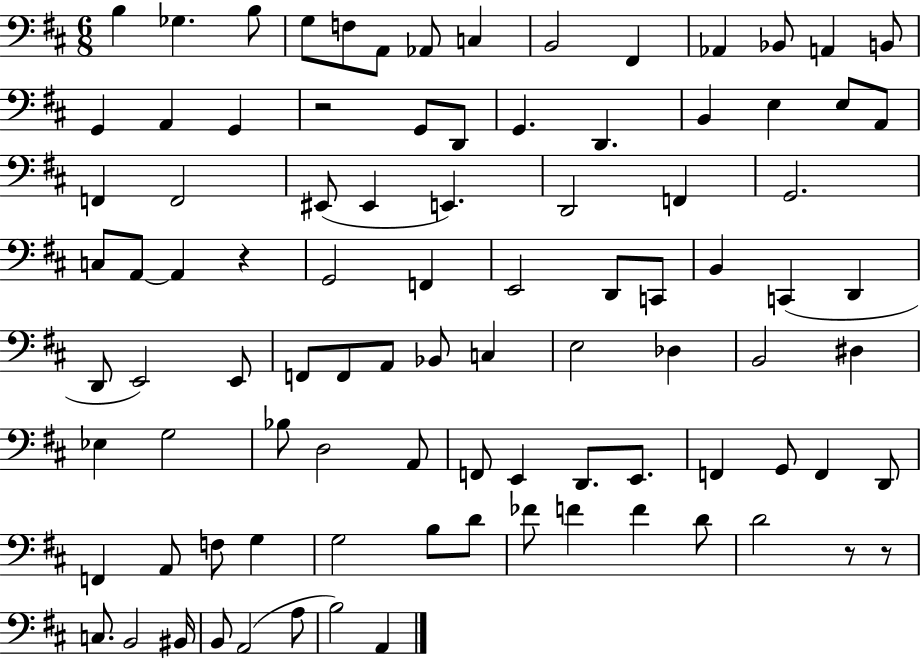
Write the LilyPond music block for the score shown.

{
  \clef bass
  \numericTimeSignature
  \time 6/8
  \key d \major
  b4 ges4. b8 | g8 f8 a,8 aes,8 c4 | b,2 fis,4 | aes,4 bes,8 a,4 b,8 | \break g,4 a,4 g,4 | r2 g,8 d,8 | g,4. d,4. | b,4 e4 e8 a,8 | \break f,4 f,2 | eis,8( eis,4 e,4.) | d,2 f,4 | g,2. | \break c8 a,8~ a,4 r4 | g,2 f,4 | e,2 d,8 c,8 | b,4 c,4( d,4 | \break d,8 e,2) e,8 | f,8 f,8 a,8 bes,8 c4 | e2 des4 | b,2 dis4 | \break ees4 g2 | bes8 d2 a,8 | f,8 e,4 d,8. e,8. | f,4 g,8 f,4 d,8 | \break f,4 a,8 f8 g4 | g2 b8 d'8 | fes'8 f'4 f'4 d'8 | d'2 r8 r8 | \break c8. b,2 bis,16 | b,8 a,2( a8 | b2) a,4 | \bar "|."
}